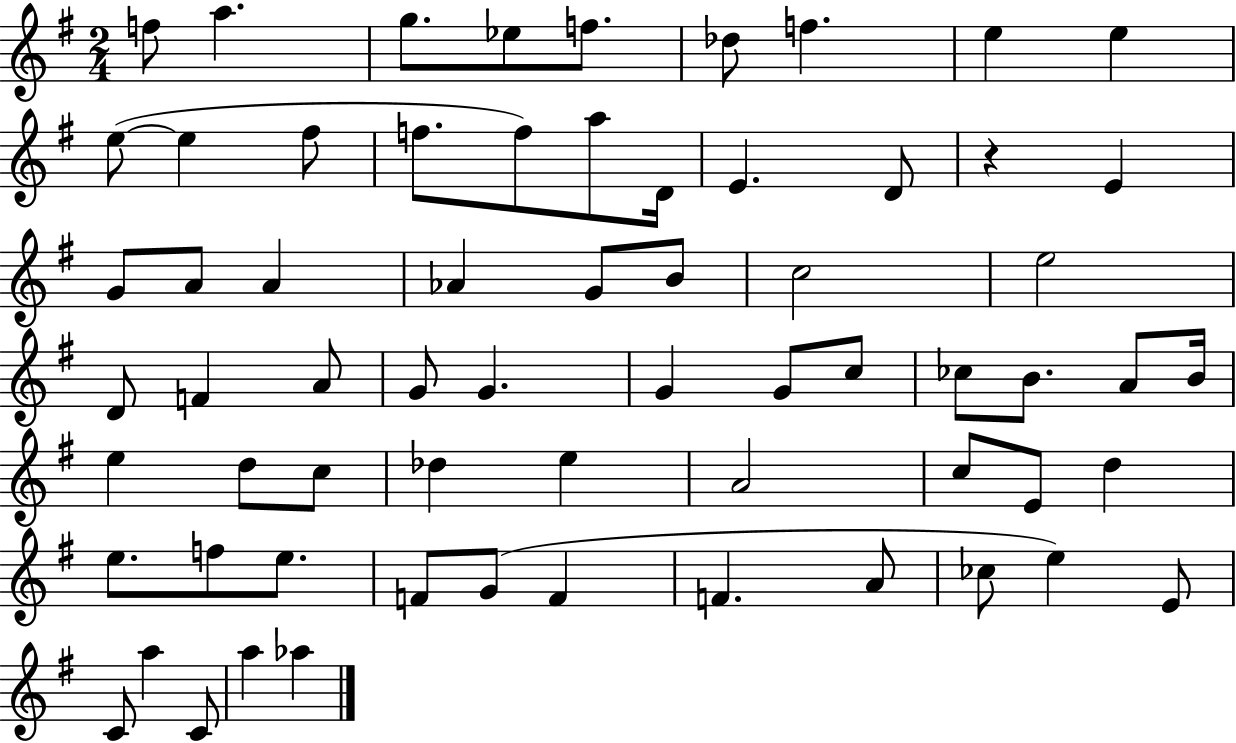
F5/e A5/q. G5/e. Eb5/e F5/e. Db5/e F5/q. E5/q E5/q E5/e E5/q F#5/e F5/e. F5/e A5/e D4/s E4/q. D4/e R/q E4/q G4/e A4/e A4/q Ab4/q G4/e B4/e C5/h E5/h D4/e F4/q A4/e G4/e G4/q. G4/q G4/e C5/e Cb5/e B4/e. A4/e B4/s E5/q D5/e C5/e Db5/q E5/q A4/h C5/e E4/e D5/q E5/e. F5/e E5/e. F4/e G4/e F4/q F4/q. A4/e Cb5/e E5/q E4/e C4/e A5/q C4/e A5/q Ab5/q